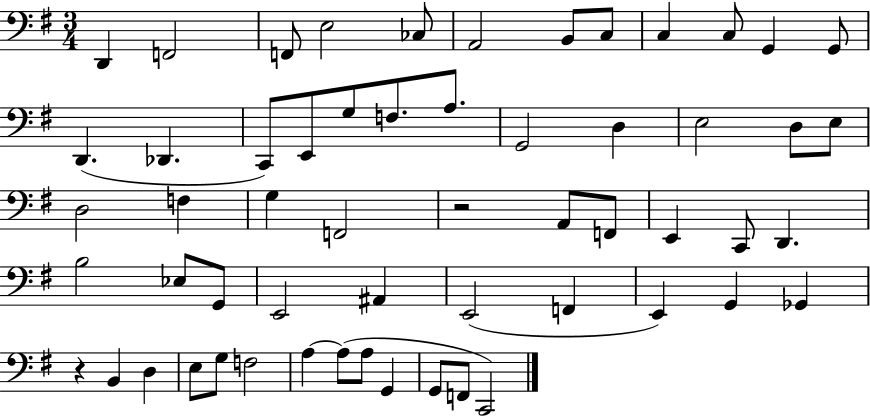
D2/q F2/h F2/e E3/h Cb3/e A2/h B2/e C3/e C3/q C3/e G2/q G2/e D2/q. Db2/q. C2/e E2/e G3/e F3/e. A3/e. G2/h D3/q E3/h D3/e E3/e D3/h F3/q G3/q F2/h R/h A2/e F2/e E2/q C2/e D2/q. B3/h Eb3/e G2/e E2/h A#2/q E2/h F2/q E2/q G2/q Gb2/q R/q B2/q D3/q E3/e G3/e F3/h A3/q A3/e A3/e G2/q G2/e F2/e C2/h